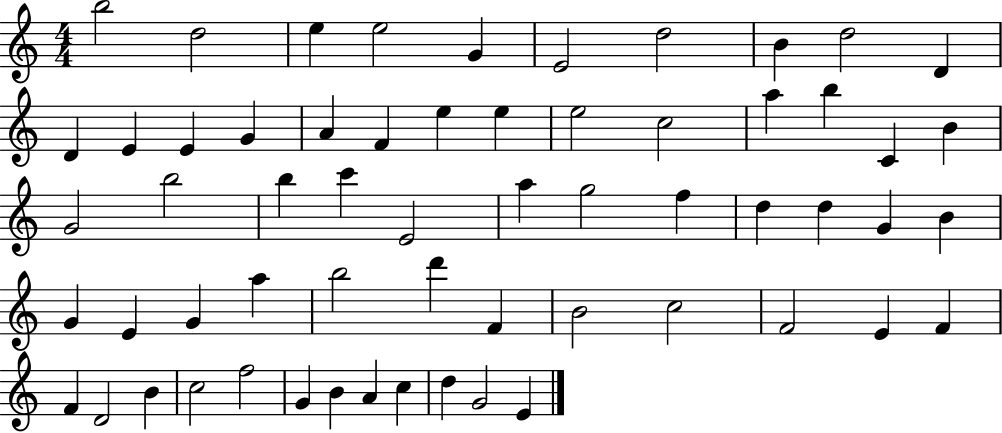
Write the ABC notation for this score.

X:1
T:
M:4/4
L:1/8
K:C
b4 d4 | e2 e4 G2 | E4 d4 | B2 d4 D2 |
D2 E2 E2 G2 | A2 F2 e2 e2 | e4 c4 | a2 b2 C2 B2 |
G4 b4 | b2 c'2 E4 | a2 g4 f2 | d2 d2 G2 B2 |
G2 E2 G2 a2 | b4 d'2 F2 | B4 c4 | F4 E2 F2 |
F2 D4 B2 | c4 f4 | G2 B2 A2 c2 | d2 G4 E2 |]